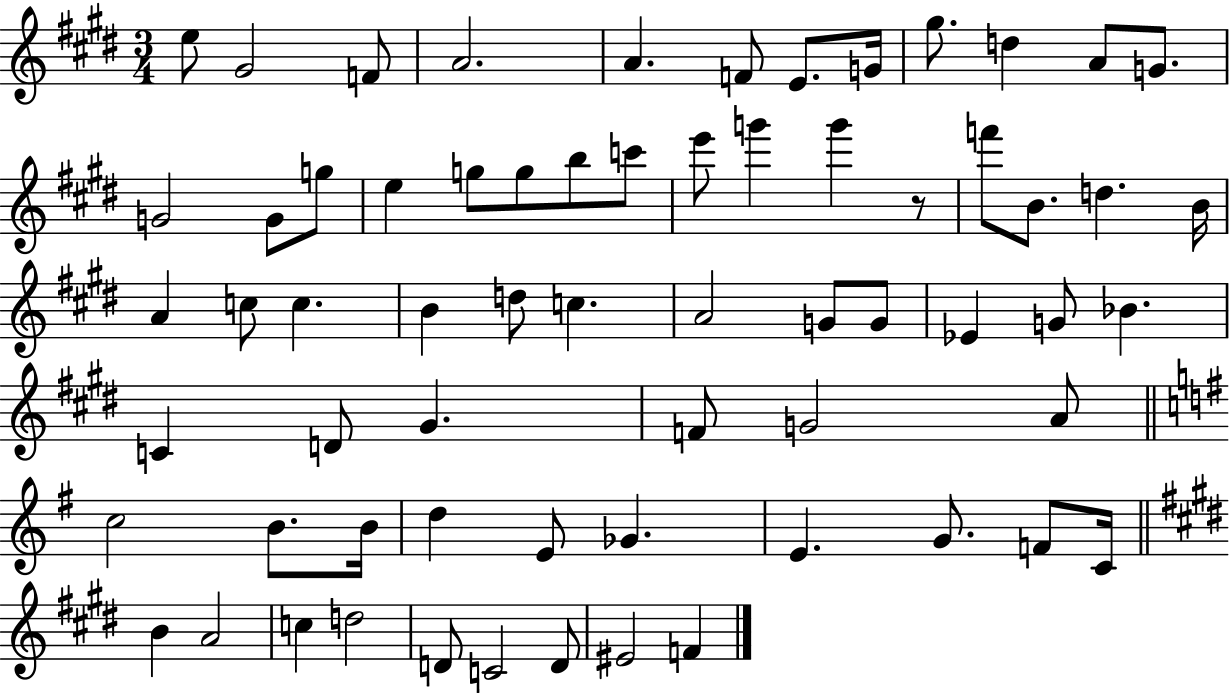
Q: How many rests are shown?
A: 1